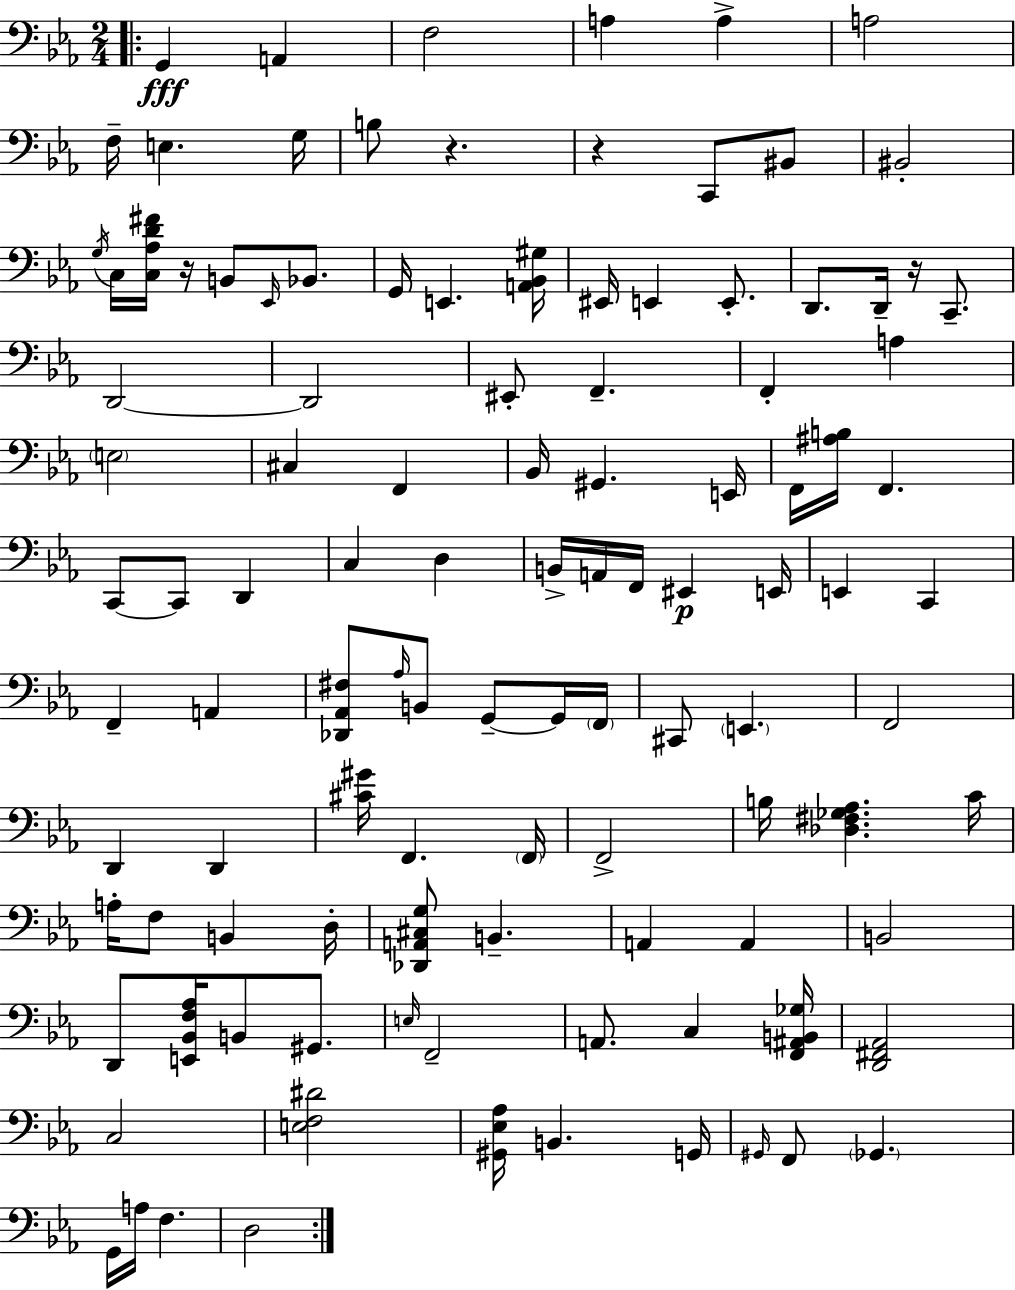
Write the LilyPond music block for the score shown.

{
  \clef bass
  \numericTimeSignature
  \time 2/4
  \key ees \major
  \repeat volta 2 { \bar ".|:" g,4\fff a,4 | f2 | a4 a4-> | a2 | \break f16-- e4. g16 | b8 r4. | r4 c,8 bis,8 | bis,2-. | \break \acciaccatura { g16 } c16 <c aes d' fis'>16 r16 b,8 \grace { ees,16 } bes,8. | g,16 e,4. <a, bes, gis>16 | eis,16 e,4 e,8.-. | d,8. d,16-- r16 c,8.-- | \break d,2~ | d,2 | eis,8-. f,4.-- | f,4-. a4 | \break \parenthesize e2 | cis4 f,4 | bes,16 gis,4. e,16 | f,16 <ais b>16 f,4. | \break c,8~ c,8 d,4 | c4 d4 | b,16-> a,16 f,16 eis,4\p e,16 | e,4 c,4 | \break f,4-- a,4 | <des, aes, fis>8 \grace { aes16 } b,8 g,8--~ g,16 \parenthesize f,16 | cis,8 \parenthesize e,4. | f,2 | \break d,4 d,4 | <cis' gis'>16 f,4. \parenthesize f,16 | f,2-> | b16 <des fis ges aes>4. c'16 | \break a16-. f8 b,4 d16-. | <des, a, cis g>8 b,4.-- | a,4 a,4 | b,2 | \break d,8 <e, bes, f aes>16 b,8 gis,8. | \grace { e16 } f,2-- | a,8. c4 <f, ais, b, ges>16 | <d, fis, aes,>2 | \break c2 | <e f dis'>2 | <gis, ees aes>16 b,4. g,16 | \grace { gis,16 } f,8 \parenthesize ges,4. | \break g,16 a16 f4. | d2 | }
}